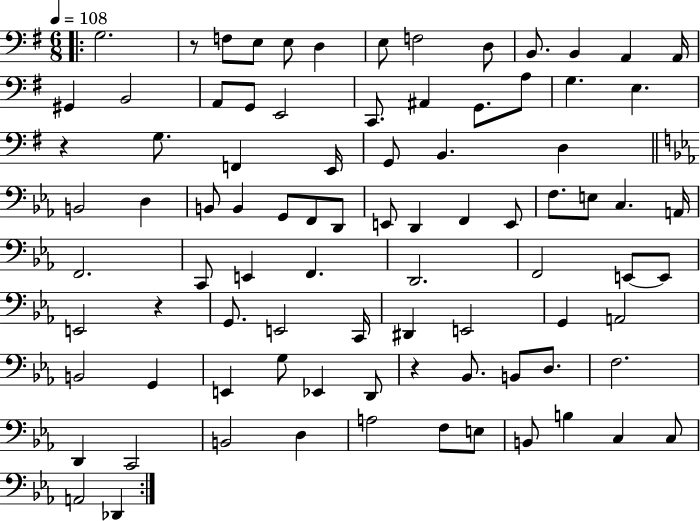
G3/h. R/e F3/e E3/e E3/e D3/q E3/e F3/h D3/e B2/e. B2/q A2/q A2/s G#2/q B2/h A2/e G2/e E2/h C2/e. A#2/q G2/e. A3/e G3/q. E3/q. R/q G3/e. F2/q E2/s G2/e B2/q. D3/q B2/h D3/q B2/e B2/q G2/e F2/e D2/e E2/e D2/q F2/q E2/e F3/e. E3/e C3/q. A2/s F2/h. C2/e E2/q F2/q. D2/h. F2/h E2/e E2/e E2/h R/q G2/e. E2/h C2/s D#2/q E2/h G2/q A2/h B2/h G2/q E2/q G3/e Eb2/q D2/e R/q Bb2/e. B2/e D3/e. F3/h. D2/q C2/h B2/h D3/q A3/h F3/e E3/e B2/e B3/q C3/q C3/e A2/h Db2/q